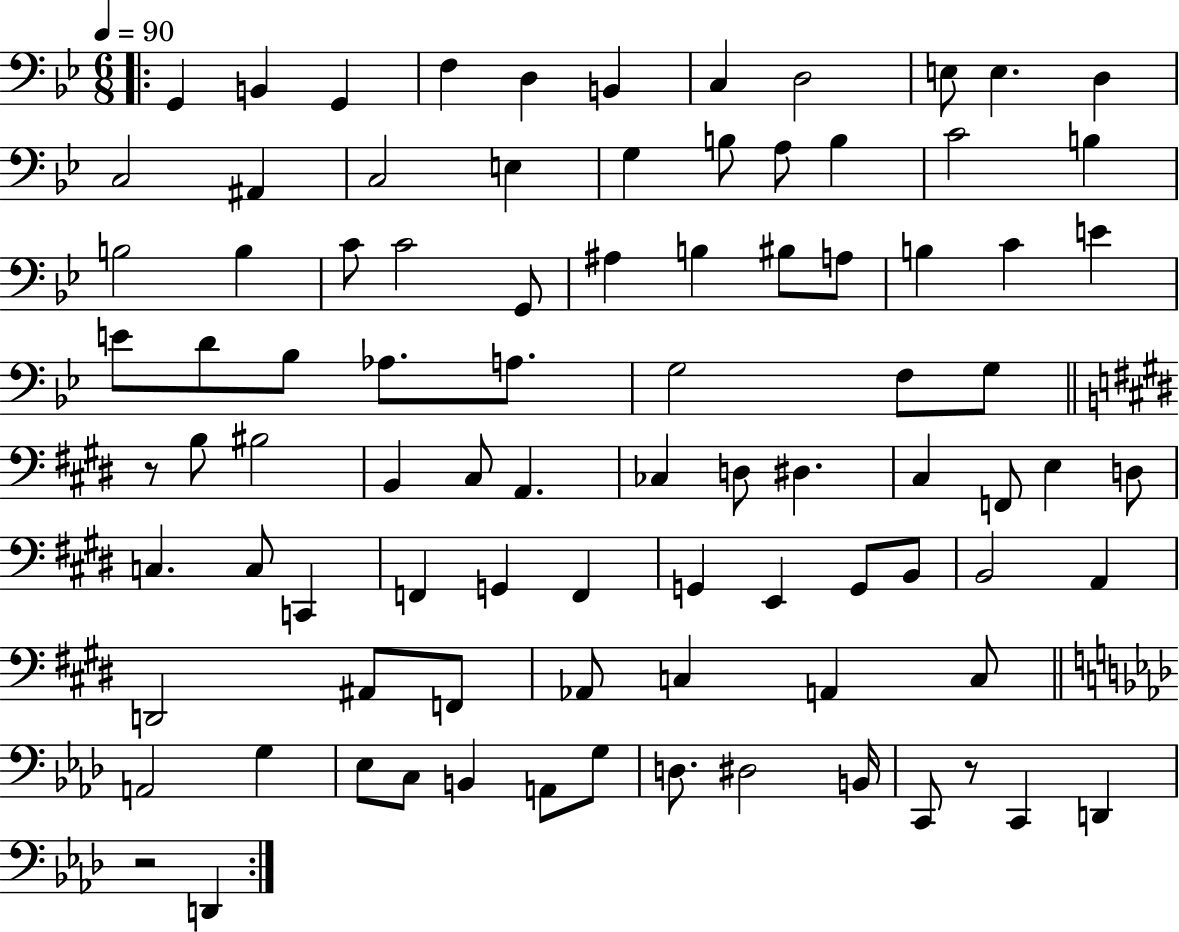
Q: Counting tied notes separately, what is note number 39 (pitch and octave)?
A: G3